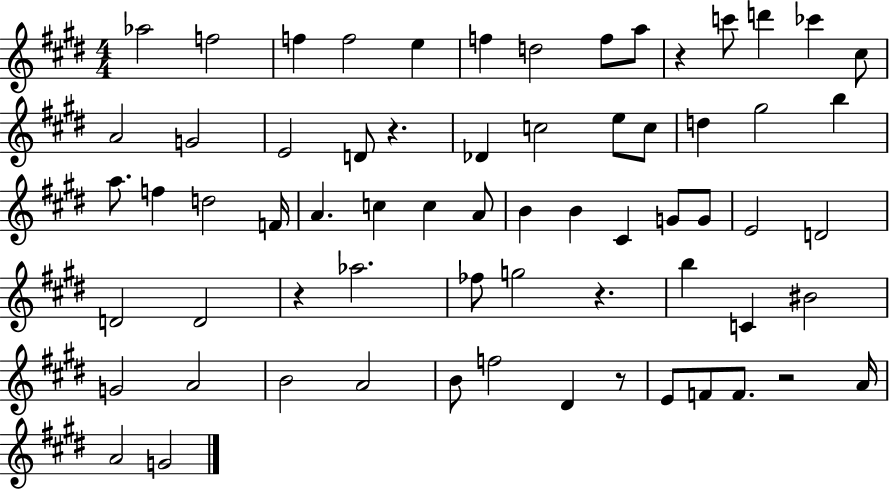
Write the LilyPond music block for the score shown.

{
  \clef treble
  \numericTimeSignature
  \time 4/4
  \key e \major
  aes''2 f''2 | f''4 f''2 e''4 | f''4 d''2 f''8 a''8 | r4 c'''8 d'''4 ces'''4 cis''8 | \break a'2 g'2 | e'2 d'8 r4. | des'4 c''2 e''8 c''8 | d''4 gis''2 b''4 | \break a''8. f''4 d''2 f'16 | a'4. c''4 c''4 a'8 | b'4 b'4 cis'4 g'8 g'8 | e'2 d'2 | \break d'2 d'2 | r4 aes''2. | fes''8 g''2 r4. | b''4 c'4 bis'2 | \break g'2 a'2 | b'2 a'2 | b'8 f''2 dis'4 r8 | e'8 f'8 f'8. r2 a'16 | \break a'2 g'2 | \bar "|."
}